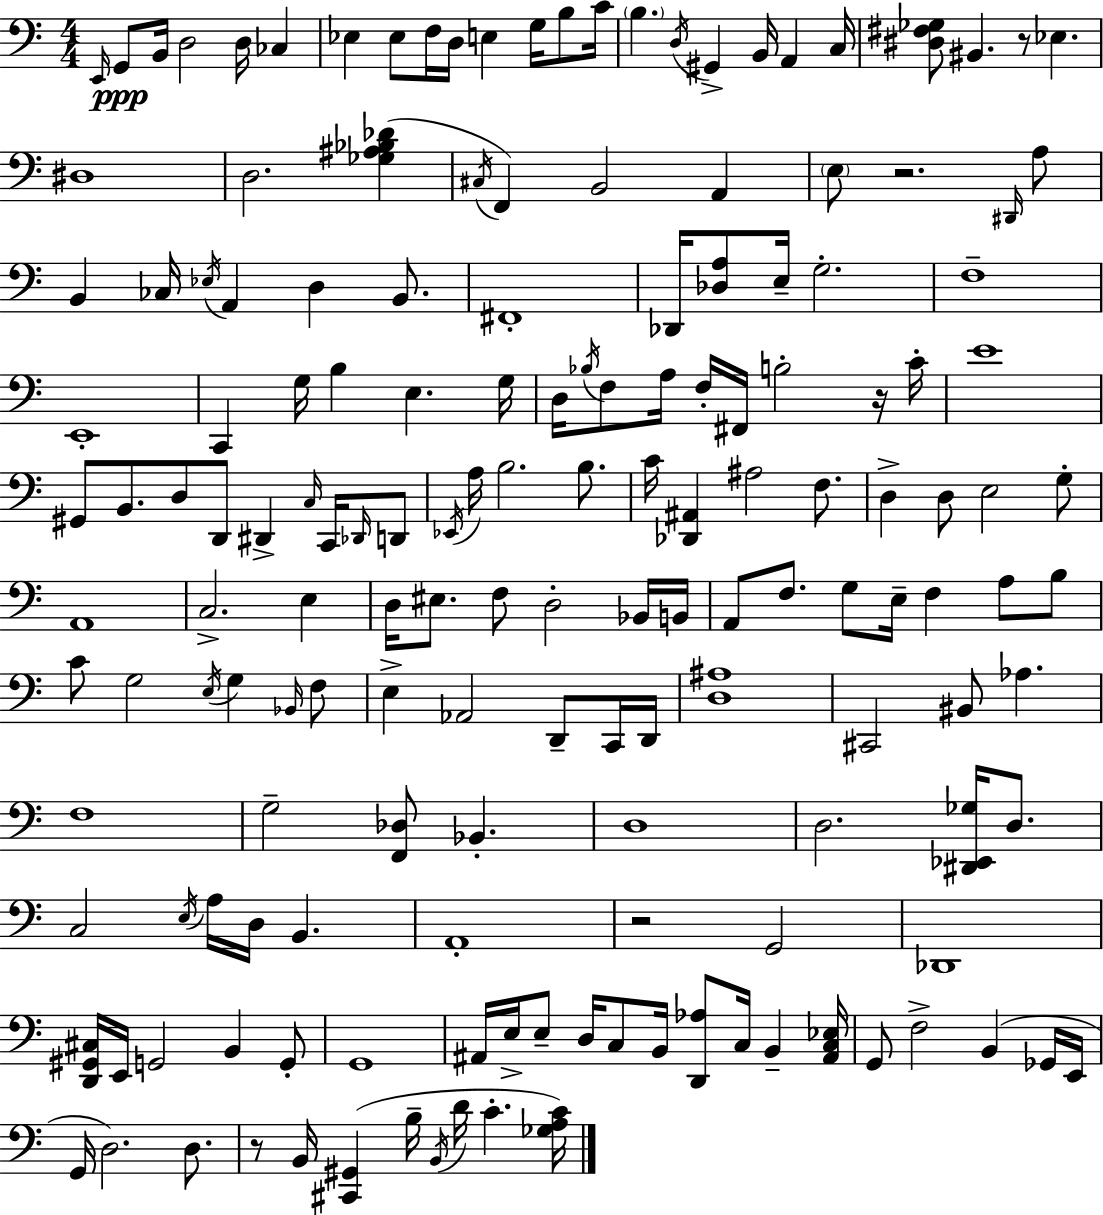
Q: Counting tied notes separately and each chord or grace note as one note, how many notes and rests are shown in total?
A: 164